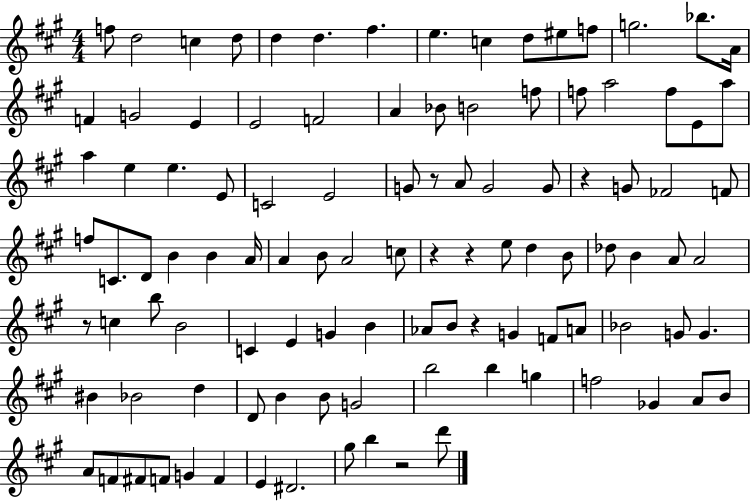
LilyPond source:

{
  \clef treble
  \numericTimeSignature
  \time 4/4
  \key a \major
  f''8 d''2 c''4 d''8 | d''4 d''4. fis''4. | e''4. c''4 d''8 eis''8 f''8 | g''2. bes''8. a'16 | \break f'4 g'2 e'4 | e'2 f'2 | a'4 bes'8 b'2 f''8 | f''8 a''2 f''8 e'8 a''8 | \break a''4 e''4 e''4. e'8 | c'2 e'2 | g'8 r8 a'8 g'2 g'8 | r4 g'8 fes'2 f'8 | \break f''8 c'8. d'8 b'4 b'4 a'16 | a'4 b'8 a'2 c''8 | r4 r4 e''8 d''4 b'8 | des''8 b'4 a'8 a'2 | \break r8 c''4 b''8 b'2 | c'4 e'4 g'4 b'4 | aes'8 b'8 r4 g'4 f'8 a'8 | bes'2 g'8 g'4. | \break bis'4 bes'2 d''4 | d'8 b'4 b'8 g'2 | b''2 b''4 g''4 | f''2 ges'4 a'8 b'8 | \break a'8 f'8 fis'8 f'8 g'4 f'4 | e'4 dis'2. | gis''8 b''4 r2 d'''8 | \bar "|."
}